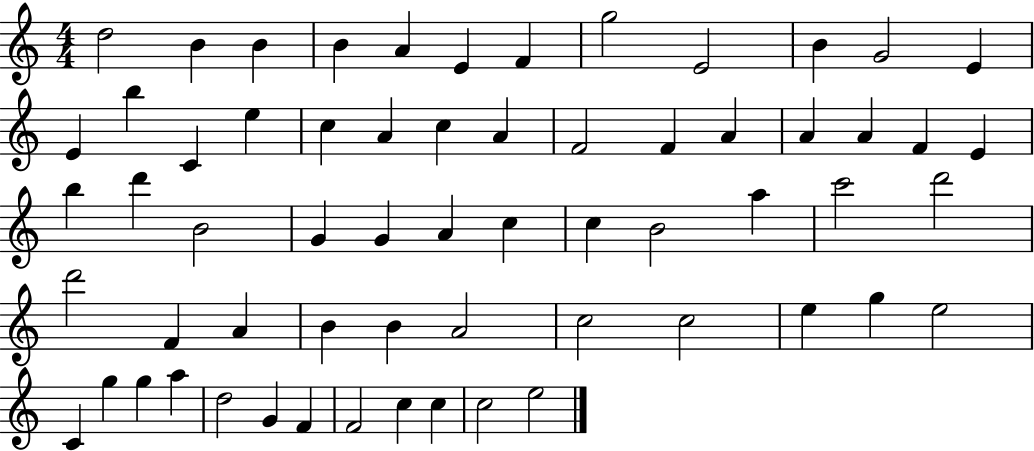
X:1
T:
M:4/4
L:1/8
K:C
d4 B2 B2 | B2 A2 E2 F2 | g4 E4 | B2 G4 E2 |
E2 b2 C2 e2 | c2 A2 c2 A2 | F4 F2 A2 | A2 A2 F2 E2 |
b2 d'2 B4 | G2 G2 A2 c2 | c2 B4 a2 | c'4 d'4 |
d'4 F2 A2 | B2 B2 A4 | c4 c4 | e2 g2 e4 |
C2 g2 g2 a2 | d4 G2 F2 | F4 c2 c2 | c4 e4 |]